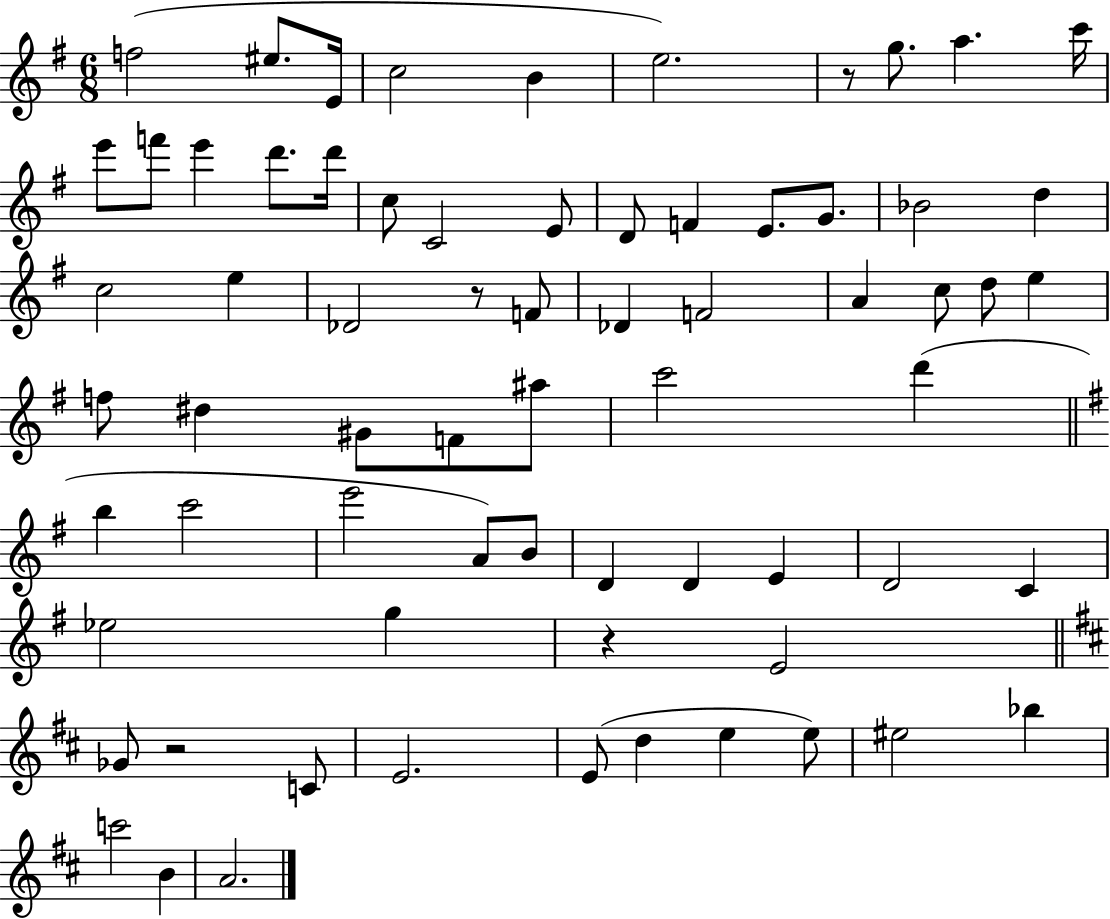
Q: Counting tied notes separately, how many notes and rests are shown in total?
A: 69